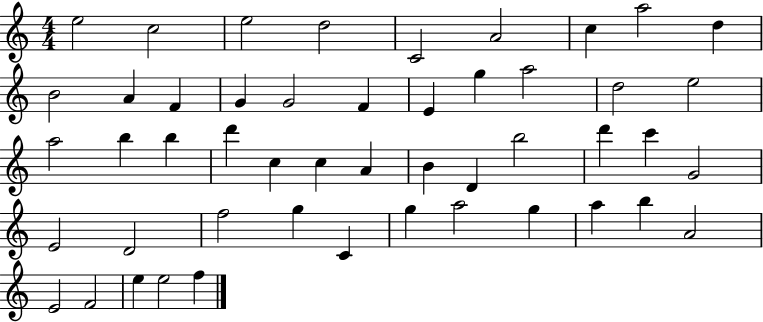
X:1
T:
M:4/4
L:1/8
K:C
e4 c4 | e4 d4 | C4 A4 | c2 a4 d2 |
B4 A2 F2 | G2 G4 F2 | E2 g2 a4 | d4 e4 |
a4 b2 b2 | d'2 c2 c2 A2 | B2 D2 b4 | d'2 c'2 G4 |
E4 D4 | f4 g2 C2 | g2 a4 g2 | a2 b2 A4 |
E4 F4 | e2 e4 f2 |]